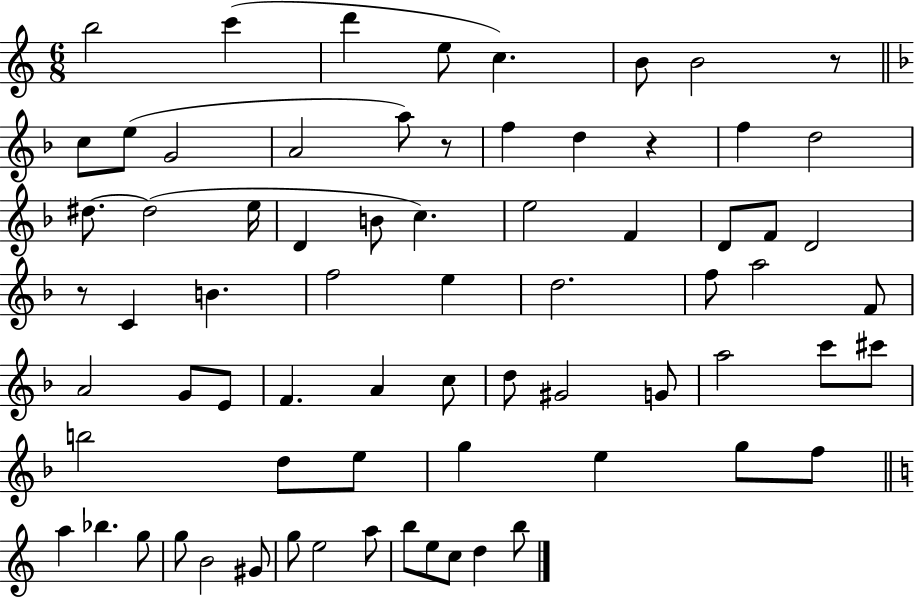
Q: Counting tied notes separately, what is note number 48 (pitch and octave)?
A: B5